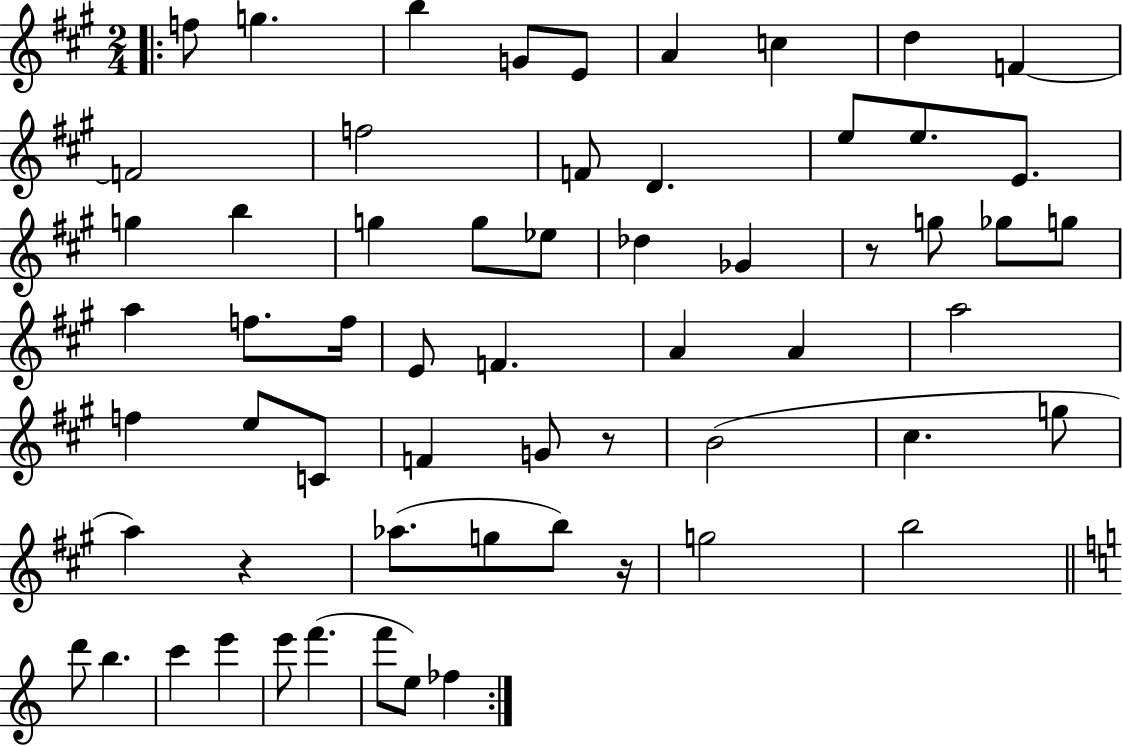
F5/e G5/q. B5/q G4/e E4/e A4/q C5/q D5/q F4/q F4/h F5/h F4/e D4/q. E5/e E5/e. E4/e. G5/q B5/q G5/q G5/e Eb5/e Db5/q Gb4/q R/e G5/e Gb5/e G5/e A5/q F5/e. F5/s E4/e F4/q. A4/q A4/q A5/h F5/q E5/e C4/e F4/q G4/e R/e B4/h C#5/q. G5/e A5/q R/q Ab5/e. G5/e B5/e R/s G5/h B5/h D6/e B5/q. C6/q E6/q E6/e F6/q. F6/e E5/e Fb5/q